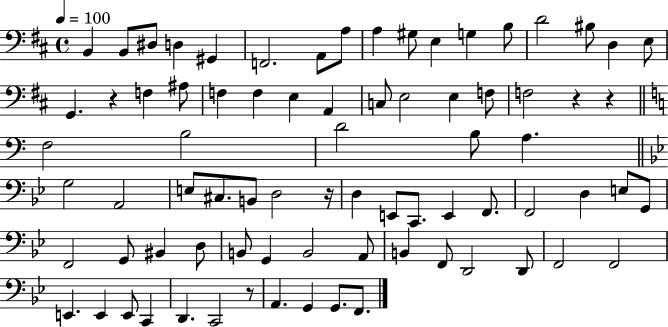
B2/q B2/e D#3/e D3/q G#2/q F2/h. A2/e A3/e A3/q G#3/e E3/q G3/q B3/e D4/h B#3/e D3/q E3/e G2/q. R/q F3/q A#3/e F3/q F3/q E3/q A2/q C3/e E3/h E3/q F3/e F3/h R/q R/q F3/h B3/h D4/h B3/e A3/q. G3/h A2/h E3/e C#3/e. B2/e D3/h R/s D3/q E2/e C2/e. E2/q F2/e. F2/h D3/q E3/e G2/e F2/h G2/e B#2/q D3/e B2/e G2/q B2/h A2/e B2/q F2/e D2/h D2/e F2/h F2/h E2/q. E2/q E2/e C2/q D2/q. C2/h R/e A2/q. G2/q G2/e. F2/e.